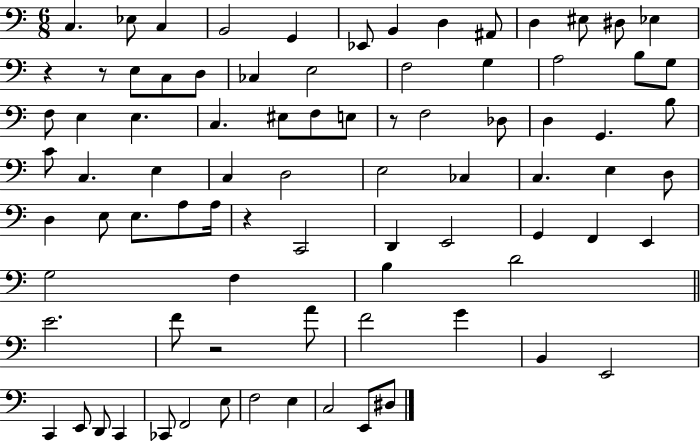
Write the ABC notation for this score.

X:1
T:
M:6/8
L:1/8
K:C clef=bass
C,3 _E, C,2 | B,,4 G,,2 | _E,, B,,2 D,2 ^A,, | D,2 ^E, ^D, _E,2 |
z2 z E, C, D, | _C,2 E,4 | F,4 G,2 | A,4 B, G, |
F, E,2 E,3 | C,3 ^E, F, =E, | z F,4 _D, | D,2 G,,3 B, |
C C,3 E,2 | C,2 D,4 | E,4 _C,2 | C,3 E,2 D, |
D,2 E, E,3/2 A, A,/2 | z2 C,,4 | D,,2 E,,4 | G,,2 F,,2 E,,2 |
G,4 F,2 | B,2 D4 ||
K:Am clef=bass
E6 | F z4 A | F4 G2 | B,,2 E,,4 |
C,,2 E,, D,, C,,2 | _C,, F,,4 E, | F,4 E,2 | C,4 E,, ^D, |]